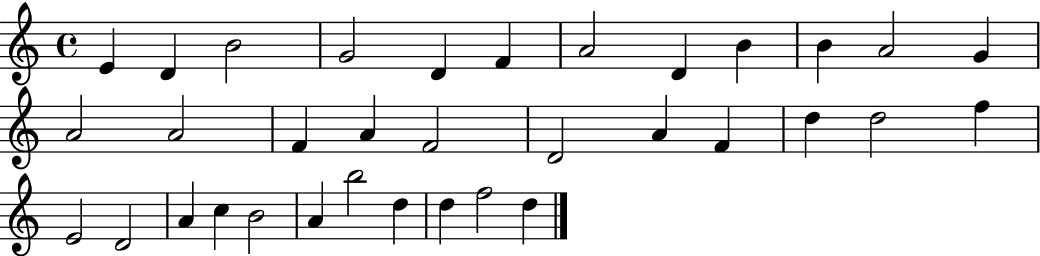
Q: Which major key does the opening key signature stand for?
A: C major